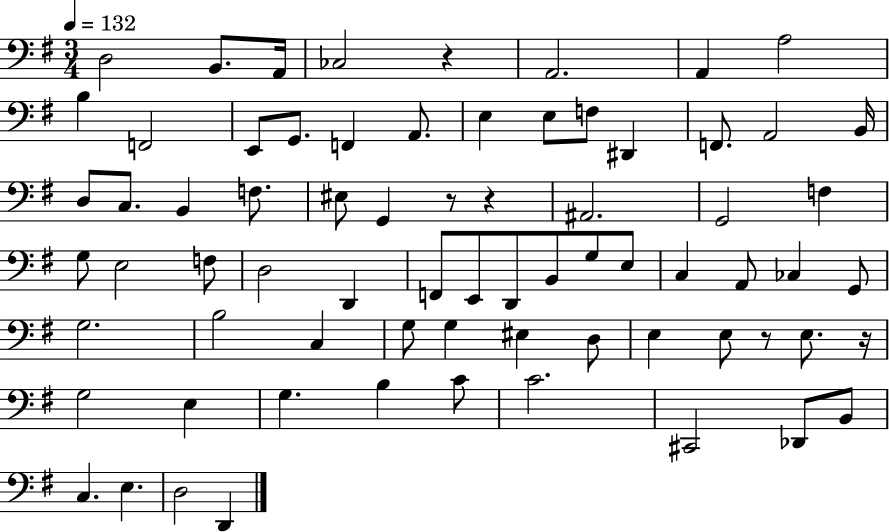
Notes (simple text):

D3/h B2/e. A2/s Cb3/h R/q A2/h. A2/q A3/h B3/q F2/h E2/e G2/e. F2/q A2/e. E3/q E3/e F3/e D#2/q F2/e. A2/h B2/s D3/e C3/e. B2/q F3/e. E#3/e G2/q R/e R/q A#2/h. G2/h F3/q G3/e E3/h F3/e D3/h D2/q F2/e E2/e D2/e B2/e G3/e E3/e C3/q A2/e Cb3/q G2/e G3/h. B3/h C3/q G3/e G3/q E#3/q D3/e E3/q E3/e R/e E3/e. R/s G3/h E3/q G3/q. B3/q C4/e C4/h. C#2/h Db2/e B2/e C3/q. E3/q. D3/h D2/q